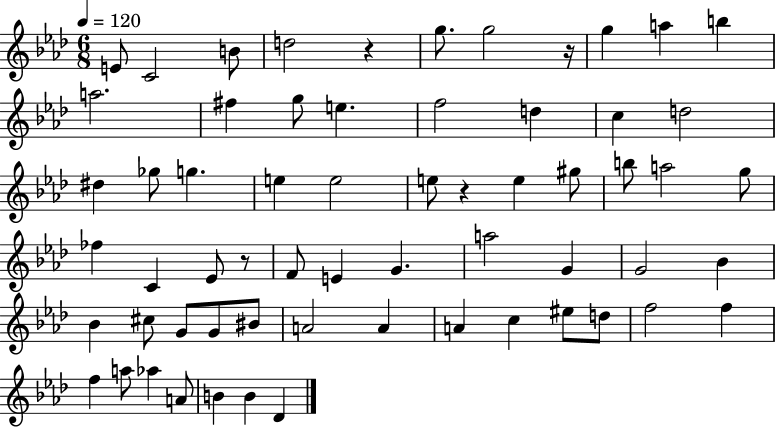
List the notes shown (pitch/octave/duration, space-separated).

E4/e C4/h B4/e D5/h R/q G5/e. G5/h R/s G5/q A5/q B5/q A5/h. F#5/q G5/e E5/q. F5/h D5/q C5/q D5/h D#5/q Gb5/e G5/q. E5/q E5/h E5/e R/q E5/q G#5/e B5/e A5/h G5/e Fb5/q C4/q Eb4/e R/e F4/e E4/q G4/q. A5/h G4/q G4/h Bb4/q Bb4/q C#5/e G4/e G4/e B#4/e A4/h A4/q A4/q C5/q E#5/e D5/e F5/h F5/q F5/q A5/e Ab5/q A4/e B4/q B4/q Db4/q